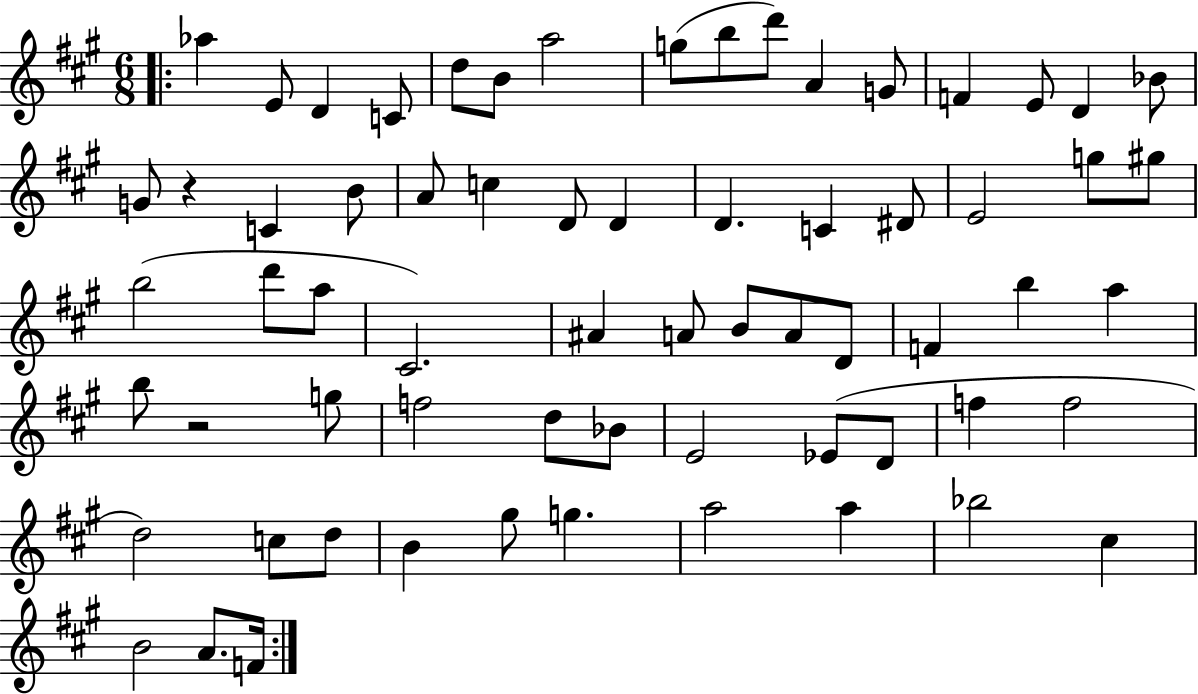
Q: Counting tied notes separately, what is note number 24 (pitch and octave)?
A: D4